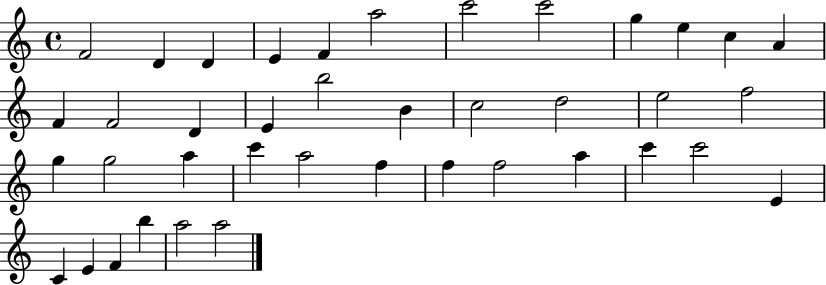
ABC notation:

X:1
T:
M:C
L:1/8
K:C
F4 D2 D2 | E2 F2 a4 | c'4 c'4 | g2 e2 c2 A2 |
F2 F4 D2 | E2 b4 B2 | c4 d4 | e4 f4 |
g2 g4 a2 | c'2 a4 f2 | f2 f4 a2 | c'2 c'4 E2 |
C2 E2 F2 b2 | a4 a4 |]